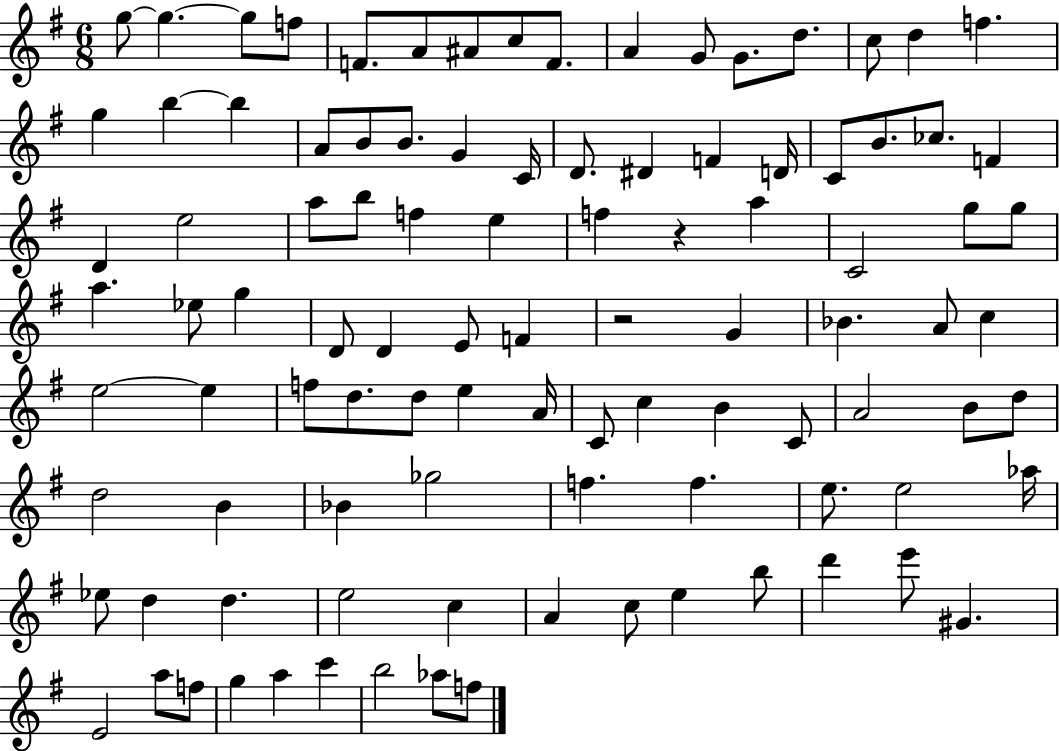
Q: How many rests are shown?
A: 2